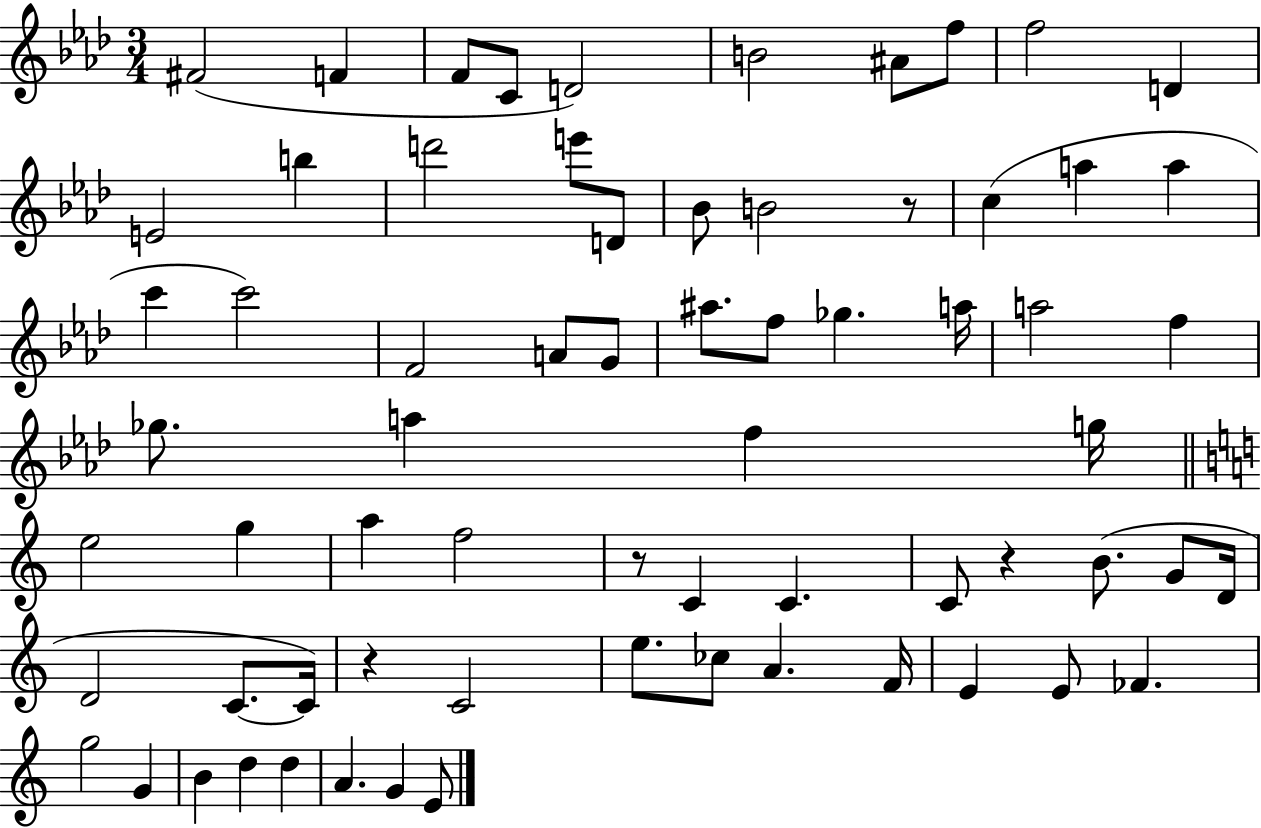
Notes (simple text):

F#4/h F4/q F4/e C4/e D4/h B4/h A#4/e F5/e F5/h D4/q E4/h B5/q D6/h E6/e D4/e Bb4/e B4/h R/e C5/q A5/q A5/q C6/q C6/h F4/h A4/e G4/e A#5/e. F5/e Gb5/q. A5/s A5/h F5/q Gb5/e. A5/q F5/q G5/s E5/h G5/q A5/q F5/h R/e C4/q C4/q. C4/e R/q B4/e. G4/e D4/s D4/h C4/e. C4/s R/q C4/h E5/e. Cb5/e A4/q. F4/s E4/q E4/e Fb4/q. G5/h G4/q B4/q D5/q D5/q A4/q. G4/q E4/e